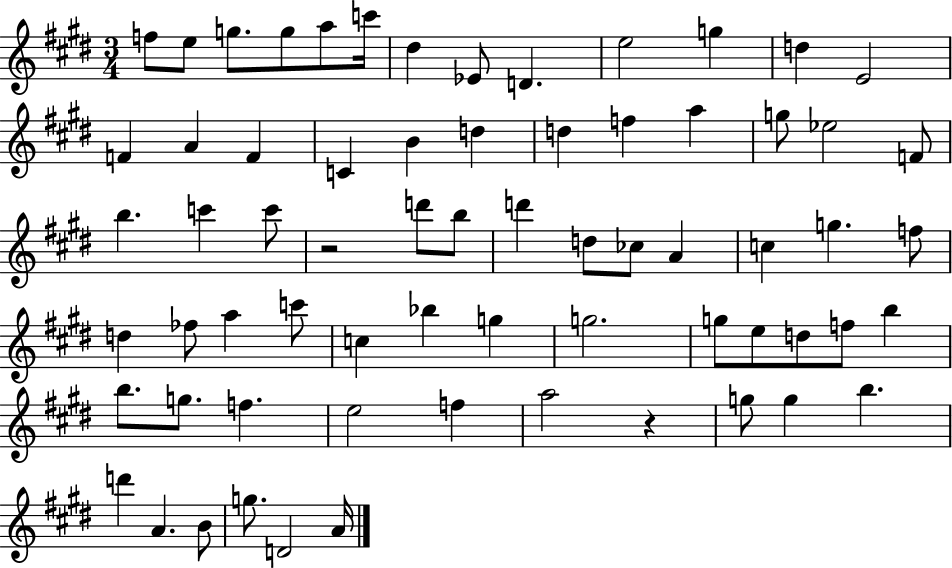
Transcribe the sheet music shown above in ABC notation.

X:1
T:
M:3/4
L:1/8
K:E
=f e =g3/2 =g a =c'/2 | d2 _E =D3 | e4 =g2 | =d2 E4 |
=F2 A2 =F2 | =C2 B2 =d2 | =d2 =f2 a2 | =g _e4 =F |
b3 =c'2 =c' | z4 =d' b | =d'2 =d _c A2 | =c2 =g3 =f |
=d2 _f a2 =c' | =c2 _b2 =g2 | =g6 | =g e =d =f b2 |
b3/2 =g3/2 =f3 | e4 =f2 | a4 z2 | =g =g2 b3 |
=d'2 A3 B | =g3/2 =D4 A/2 |]